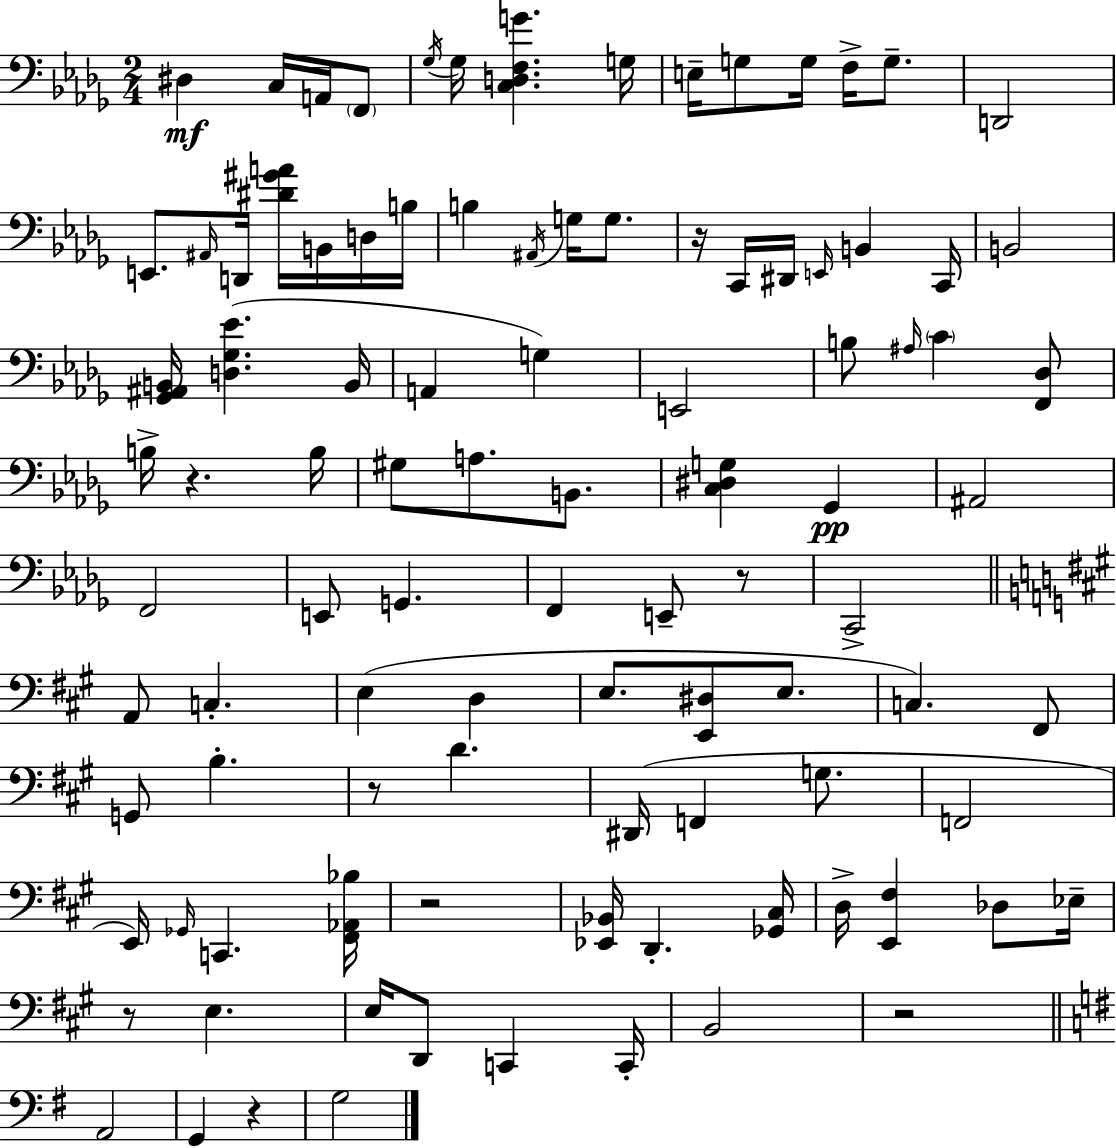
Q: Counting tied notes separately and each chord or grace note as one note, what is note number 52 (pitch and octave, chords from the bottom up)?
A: G2